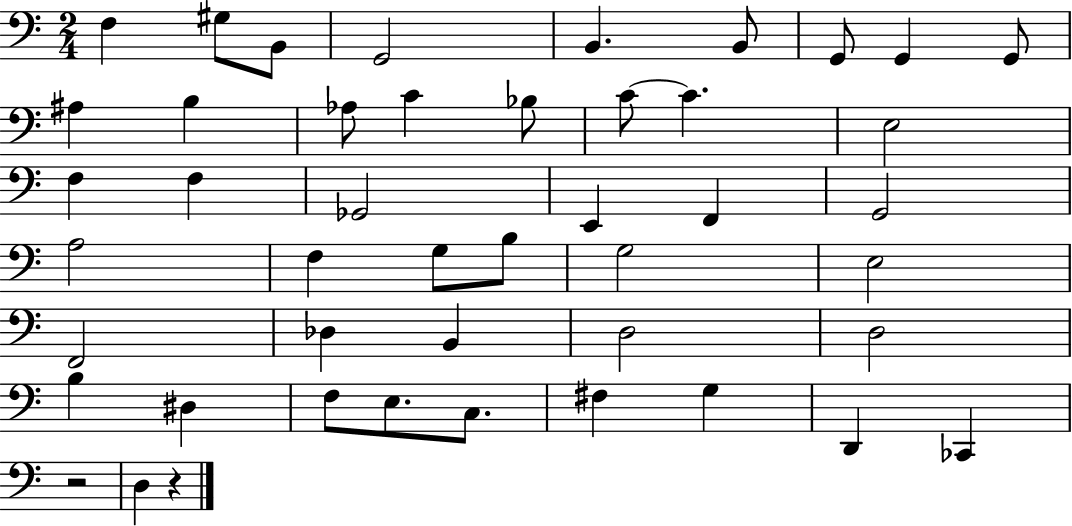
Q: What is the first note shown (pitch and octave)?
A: F3